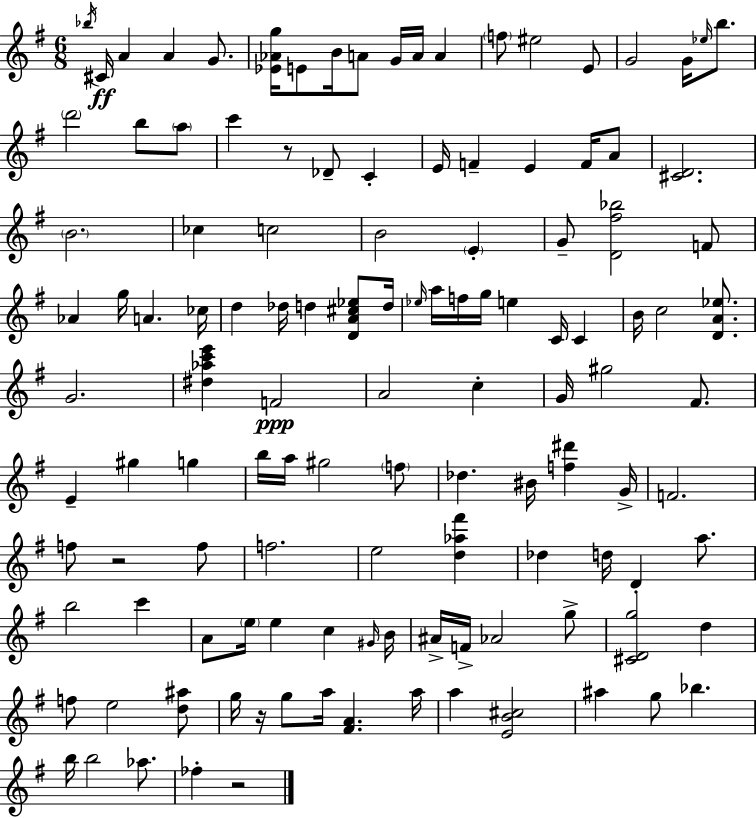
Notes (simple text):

{Bb5/s} C#4/s A4/q A4/q G4/e. [Eb4,Ab4,G5]/s E4/e B4/s A4/e G4/s A4/s A4/q F5/e E#5/h E4/e G4/h G4/s {Eb5/s} B5/e. D6/h B5/e A5/e C6/q R/e Db4/e C4/q E4/s F4/q E4/q F4/s A4/e [C#4,D4]/h. B4/h. Cb5/q C5/h B4/h E4/q G4/e [D4,F#5,Bb5]/h F4/e Ab4/q G5/s A4/q. Cb5/s D5/q Db5/s D5/q [D4,A4,C#5,Eb5]/e D5/s {Eb5/s} A5/s F5/s G5/s E5/q C4/s C4/q B4/s C5/h [D4,A4,Eb5]/e. G4/h. [D#5,Ab5,C6,E6]/q F4/h A4/h C5/q G4/s G#5/h F#4/e. E4/q G#5/q G5/q B5/s A5/s G#5/h F5/e Db5/q. B#4/s [F5,D#6]/q G4/s F4/h. F5/e R/h F5/e F5/h. E5/h [D5,Ab5,F#6]/q Db5/q D5/s D4/q A5/e. B5/h C6/q A4/e E5/s E5/q C5/q {G#4/s} B4/s A#4/s F4/s Ab4/h G5/e [C#4,D4,G5]/h D5/q F5/e E5/h [D5,A#5]/e G5/s R/s G5/e A5/s [F#4,A4]/q. A5/s A5/q [E4,B4,C#5]/h A#5/q G5/e Bb5/q. B5/s B5/h Ab5/e. Fb5/q R/h